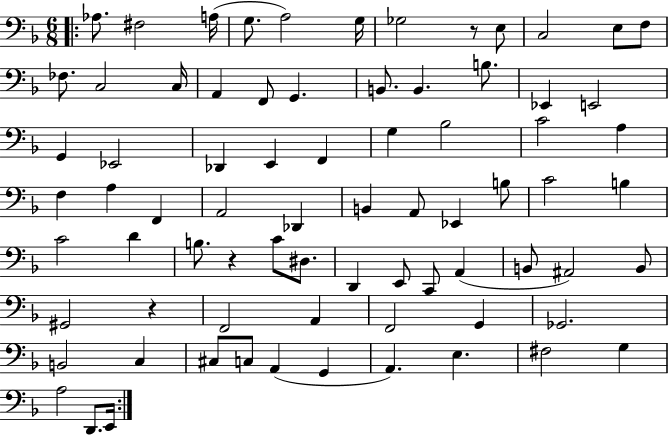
X:1
T:
M:6/8
L:1/8
K:F clef=bass
|: _A,3/2 ^F,4 (=A,/2 | G,3/2 A,4) G,/2 | _G,4 z E, | C,4 E, F, |
_F,3/2 C,4 C,/2 | A,,2 F,, G,,3 | =B,,3/2 =B,,3 =B,3/2 | _E,,2 =E,,4 |
G,,2 _E,,4 | _D,,2 E,,2 F,,2 | G,2 B,4 | C4 A,2 |
F,2 A,2 F,,2 | A,,4 _D,,2 | =B,,2 A,, _E,,2 =B, | C4 =B,2 |
C4 D2 | =B,3/2 z2 C ^D,3/2 | D,,2 E,, C,, (A,,2 | =B,, ^A,,4) =B,, |
^G,,4 z2 | F,,4 A,,2 | F,,4 G,,2 | _G,,6 |
=B,,4 C,2 | ^C, =C, (A,,2 G,,2 | A,,3) E,3 | ^F,4 G,2 |
A,4 D,,3/2 E,,/2 :|